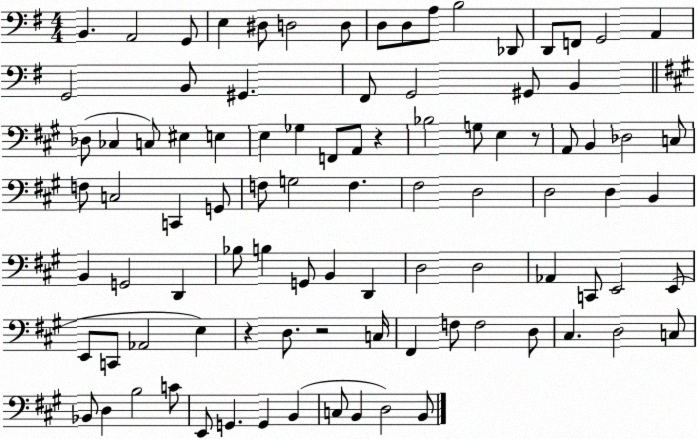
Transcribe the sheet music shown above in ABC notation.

X:1
T:
M:4/4
L:1/8
K:G clef=bass
B,,3 A,,4 G,, | E,2 ^D, =D,4 =D, | D, D, A, B,4 _D,, | D,, =F,, G,,4 A,,2 |
G,,4 B,, ^G,,3 | F,, G,,4 ^G,, B,,2 ||
K:A clef=bass
(_D, _C,2 =C,) ^E,2 =E,2 | E,2 _G,2 =F,, A,, z2 | _B,4 =G, E,2 z | A,, B,,2 _D,4 =C, |
=F, =C,4 =C,,2 =G,, | =F, =G,4 =F,3 | F,4 D,4 | D,4 D,2 B,,2 |
B,,2 =G,,4 D,,2 | _B, =B,2 =G,, =B,,2 D,,2 | D,4 D,4 | _A,,2 =C,, E,,4 (E,, |
E,, =C,, _A,,4 E,2) | z2 D,3/2 z4 =C,/2 | F,,2 =F, =F,4 D, | C,3 D,4 =C, |
_B,, D,2 =B,4 =C | E,, =G,,3 =G,,2 (B,,2 | =C, B,,2 D,4) B,, |]